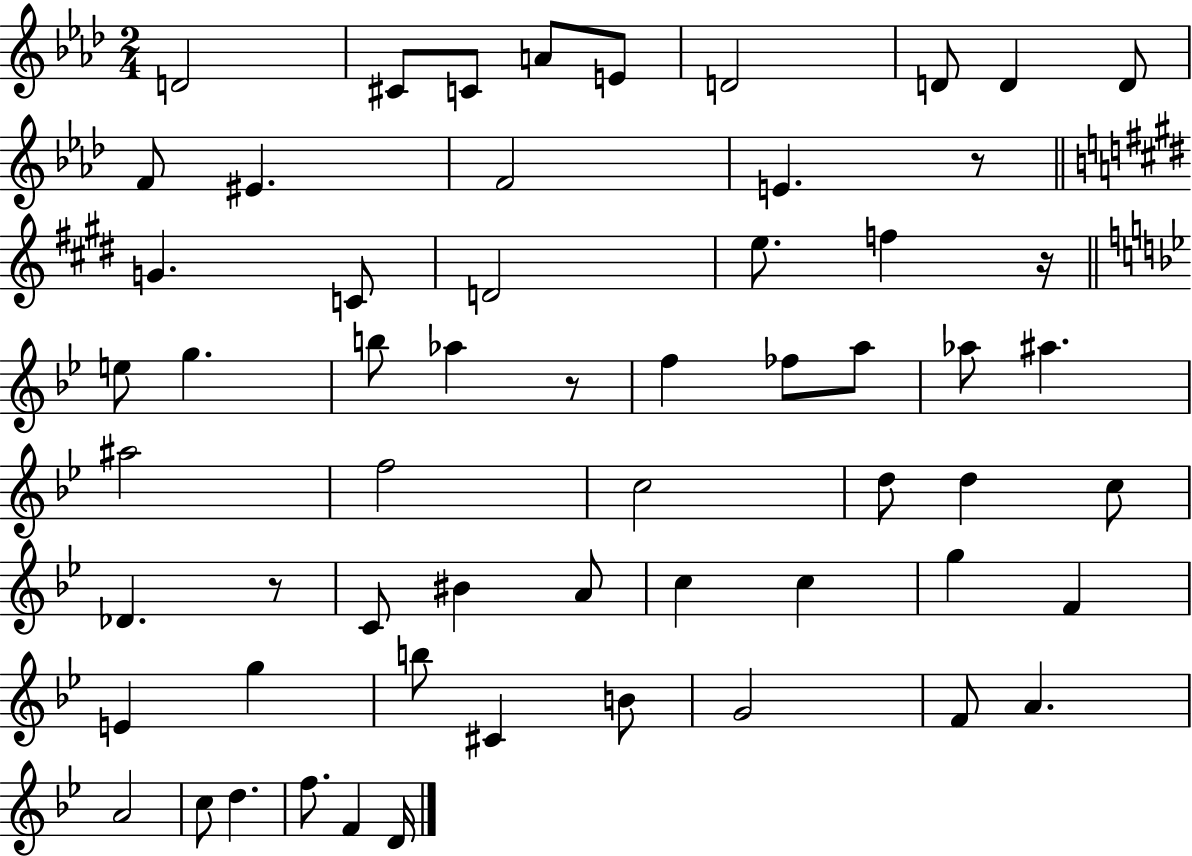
D4/h C#4/e C4/e A4/e E4/e D4/h D4/e D4/q D4/e F4/e E#4/q. F4/h E4/q. R/e G4/q. C4/e D4/h E5/e. F5/q R/s E5/e G5/q. B5/e Ab5/q R/e F5/q Fb5/e A5/e Ab5/e A#5/q. A#5/h F5/h C5/h D5/e D5/q C5/e Db4/q. R/e C4/e B#4/q A4/e C5/q C5/q G5/q F4/q E4/q G5/q B5/e C#4/q B4/e G4/h F4/e A4/q. A4/h C5/e D5/q. F5/e. F4/q D4/s